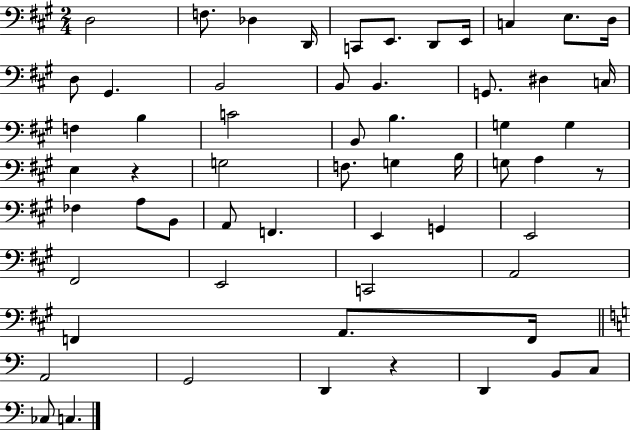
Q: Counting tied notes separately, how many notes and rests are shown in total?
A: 59